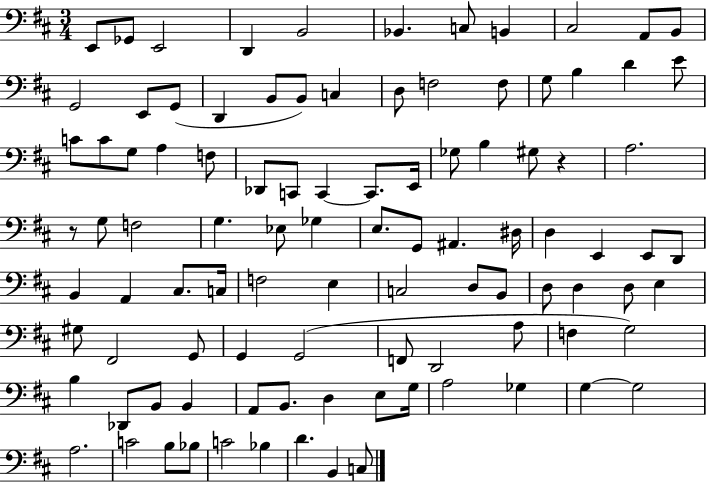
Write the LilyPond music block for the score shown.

{
  \clef bass
  \numericTimeSignature
  \time 3/4
  \key d \major
  e,8 ges,8 e,2 | d,4 b,2 | bes,4. c8 b,4 | cis2 a,8 b,8 | \break g,2 e,8 g,8( | d,4 b,8 b,8) c4 | d8 f2 f8 | g8 b4 d'4 e'8 | \break c'8 c'8 g8 a4 f8 | des,8 c,8 c,4~ c,8. e,16 | ges8 b4 gis8 r4 | a2. | \break r8 g8 f2 | g4. ees8 ges4 | e8. g,8 ais,4. dis16 | d4 e,4 e,8 d,8 | \break b,4 a,4 cis8. c16 | f2 e4 | c2 d8 b,8 | d8 d4 d8 e4 | \break gis8 fis,2 g,8 | g,4 g,2( | f,8 d,2 a8 | f4 g2) | \break b4 des,8 b,8 b,4 | a,8 b,8. d4 e8 g16 | a2 ges4 | g4~ g2 | \break a2. | c'2 b8 bes8 | c'2 bes4 | d'4. b,4 c8 | \break \bar "|."
}